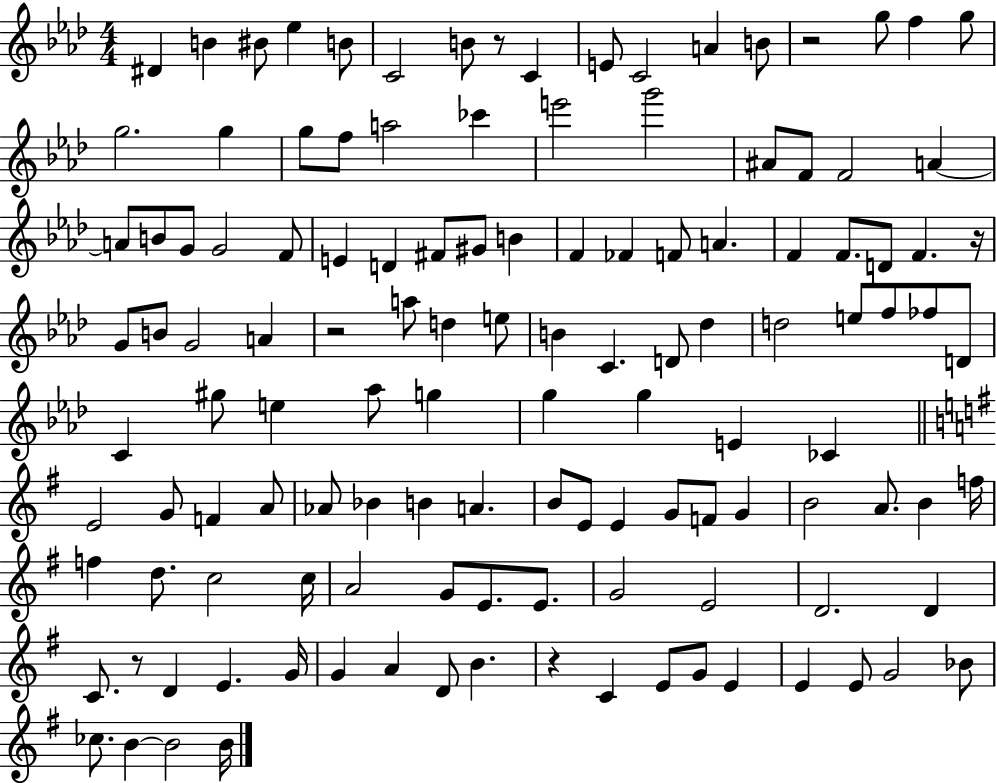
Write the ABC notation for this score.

X:1
T:
M:4/4
L:1/8
K:Ab
^D2 =B2 ^B e2 =B | C4 =B z C2 | =E C4 =A2 =B | z4 g f2 g |
g6 g2 | g f =a4 _c'2 | =e'4 g'4 | ^A F F4 =A2- |
=A =B G G4 F | =E2 =D2 ^F ^G =B2 | F2 _F2 =F =A3 | F2 F3/2 =D F3 z/2 |
G =B G4 =A2 | z4 =a =d2 =e | =B2 C3 =D _d2 | =d4 =e f _f =D |
C2 ^g =e2 a =g2 | g2 g2 =E2 _C2 ||
K:G
E4 G =F2 A | _A _B2 =B2 =A3 | B E E2 G =F G2 | B4 A3/2 B2 =f/2 |
=f2 d3/2 c4 c/2 | A4 G E3/2 E3/2 | G4 E4 | D6 D2 |
C3/2 z D2 E3 G/2 | G2 A2 D B3 | z2 C2 E G E2 | E2 E G4 _B |
_c3/2 B2- B4 B/2 |]